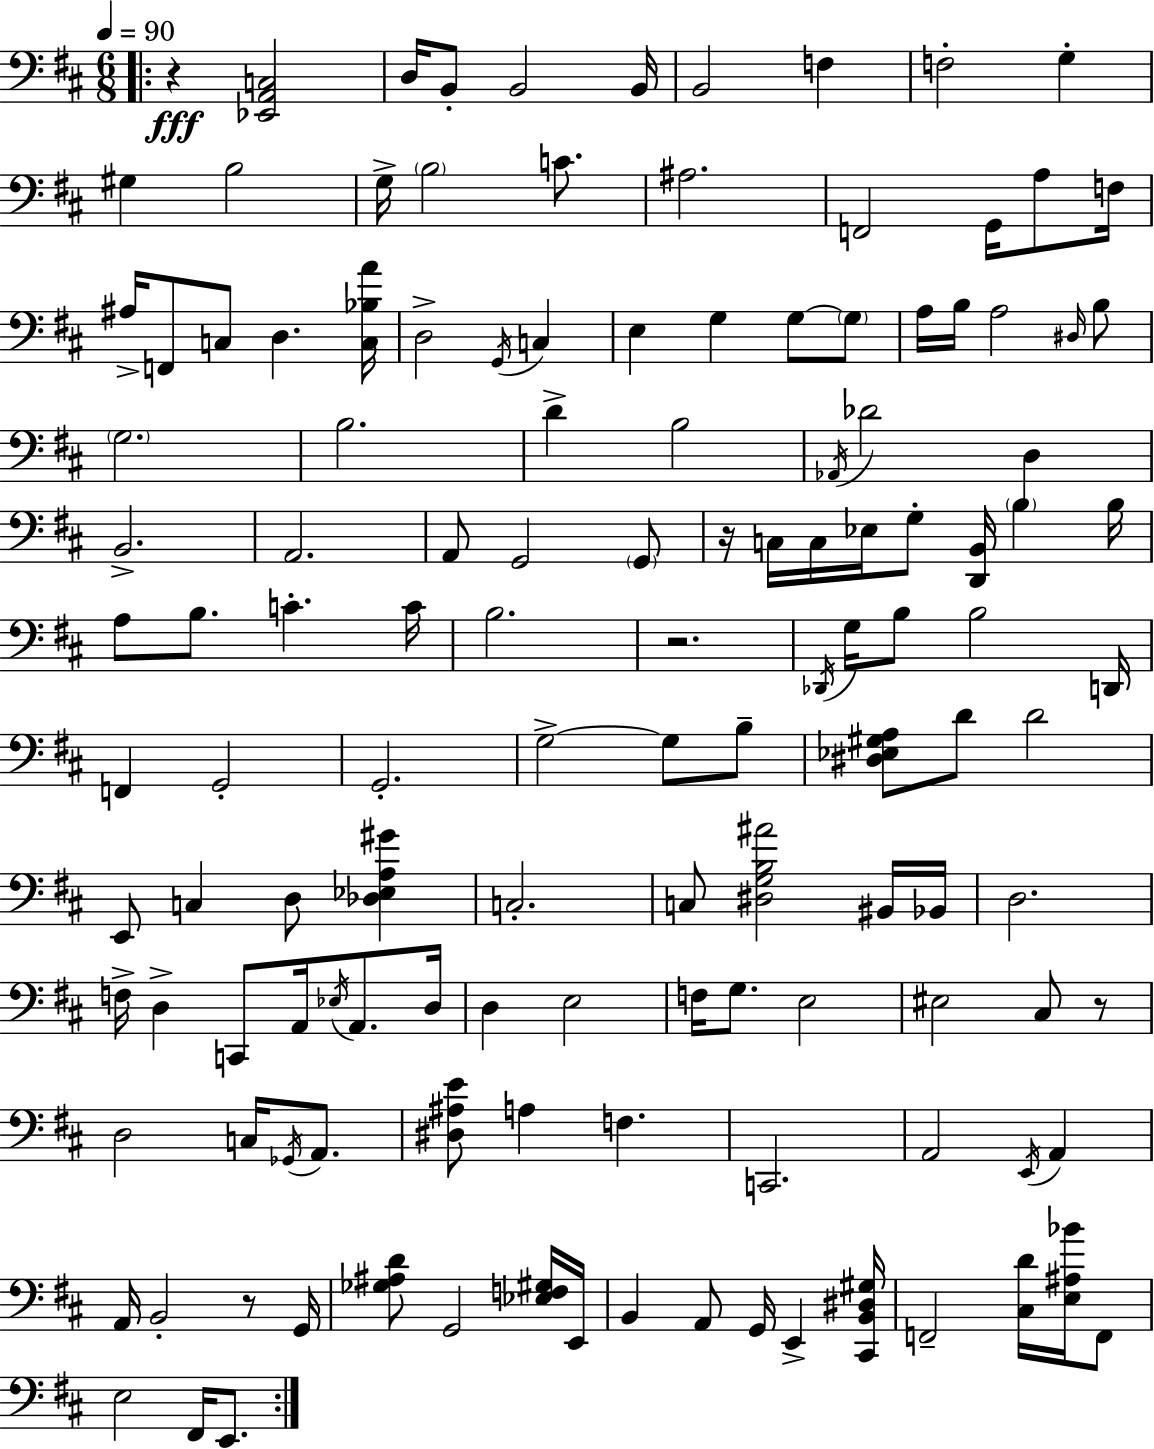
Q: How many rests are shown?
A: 5